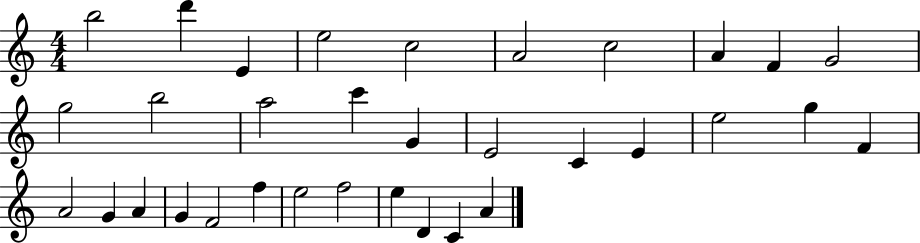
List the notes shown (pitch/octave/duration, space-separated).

B5/h D6/q E4/q E5/h C5/h A4/h C5/h A4/q F4/q G4/h G5/h B5/h A5/h C6/q G4/q E4/h C4/q E4/q E5/h G5/q F4/q A4/h G4/q A4/q G4/q F4/h F5/q E5/h F5/h E5/q D4/q C4/q A4/q